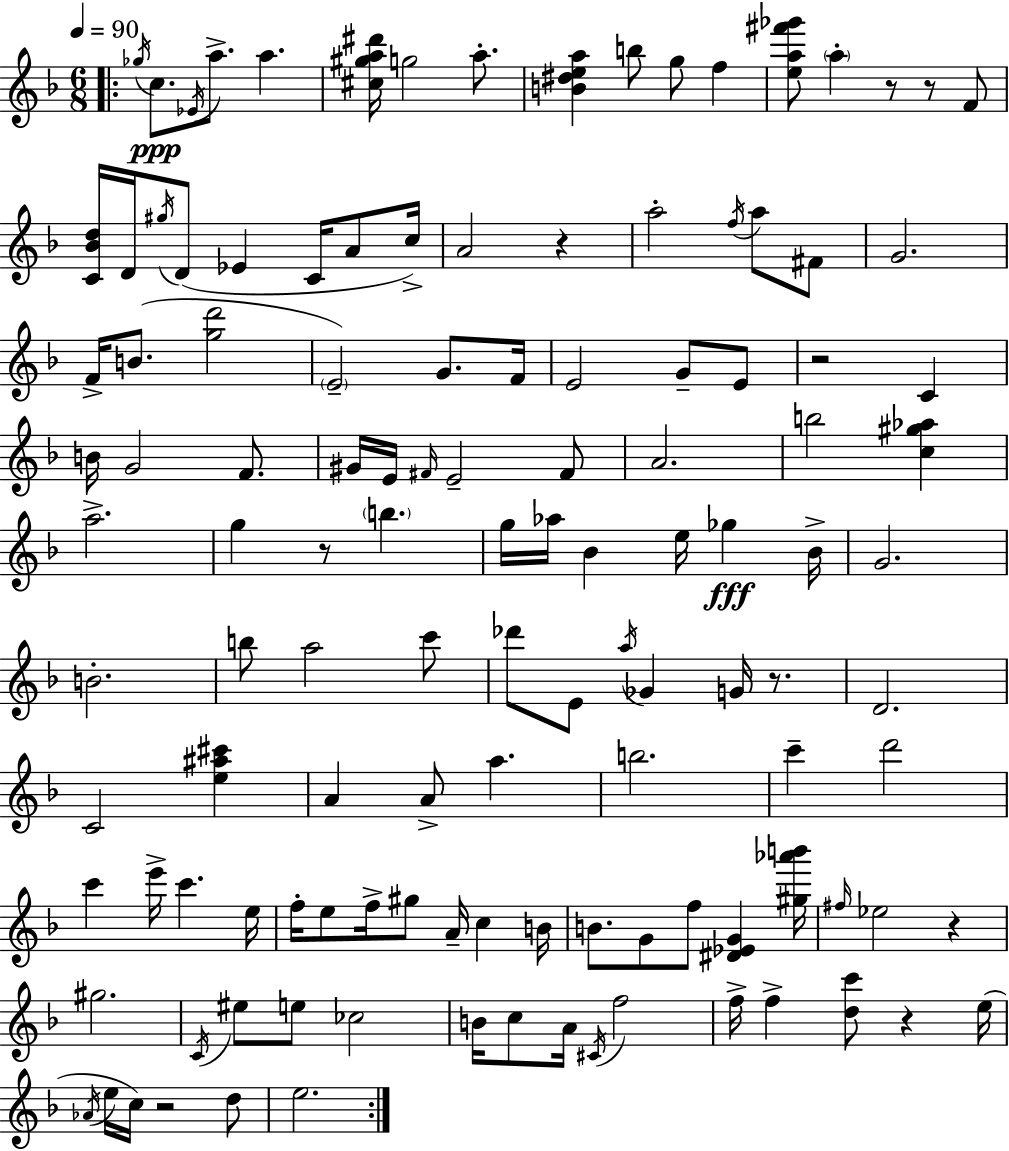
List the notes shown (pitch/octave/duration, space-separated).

{Gb5/s} C5/e. {Eb4/s} A5/e. A5/q. [C#5,G#5,A5,D#6]/s G5/h A5/e. [B4,D#5,E5,A5]/q B5/e G5/e F5/q [E5,A5,F#6,Gb6]/e A5/q R/e R/e F4/e [C4,Bb4,D5]/s D4/s {G#5/s} D4/e Eb4/q C4/s A4/e C5/s A4/h R/q A5/h {F5/s} A5/e F#4/e G4/h. F4/s B4/e. [G5,D6]/h E4/h G4/e. F4/s E4/h G4/e E4/e R/h C4/q B4/s G4/h F4/e. G#4/s E4/s {F#4/s} E4/h F#4/e A4/h. B5/h [C5,G#5,Ab5]/q A5/h. G5/q R/e B5/q. G5/s Ab5/s Bb4/q E5/s Gb5/q Bb4/s G4/h. B4/h. B5/e A5/h C6/e Db6/e E4/e {A5/s} Gb4/q G4/s R/e. D4/h. C4/h [E5,A#5,C#6]/q A4/q A4/e A5/q. B5/h. C6/q D6/h C6/q E6/s C6/q. E5/s F5/s E5/e F5/s G#5/e A4/s C5/q B4/s B4/e. G4/e F5/e [D#4,Eb4,G4]/q [G#5,Ab6,B6]/s {F#5/s} Eb5/h R/q G#5/h. {C4/s} E#5/e E5/e Cb5/h B4/s C5/e A4/s {C#4/s} F5/h F5/s F5/q [D5,C6]/e R/q E5/s {Ab4/s} E5/s C5/s R/h D5/e E5/h.